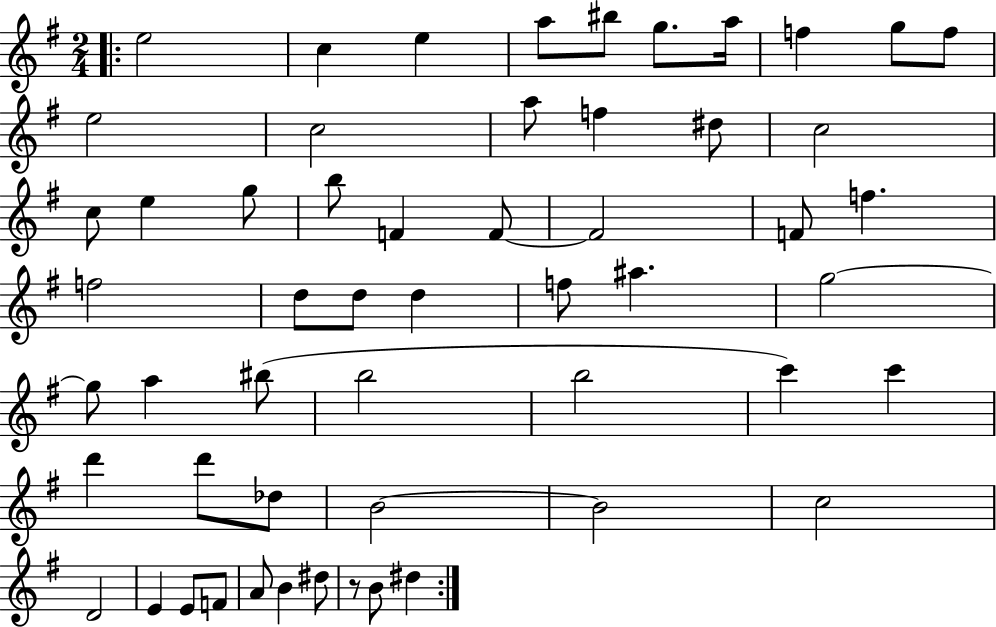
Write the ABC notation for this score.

X:1
T:
M:2/4
L:1/8
K:G
|: e4 | c2 e2 | a ^b g3/2 a/2 | =f2 g =f |
e4 | c4 | a =f2 ^d | c4 |
c e2 g | b =F2 =F- | =F4 | =F =f3 |
=f4 | d d d2 | =f ^a3 | g4- |
g a2 (^b | b4 | b4 | c'2) c'2 |
d'2 d' _d | B4- | B4 | c4 |
D4 | E2 E =F | A B2 ^d | z B ^d2 :|